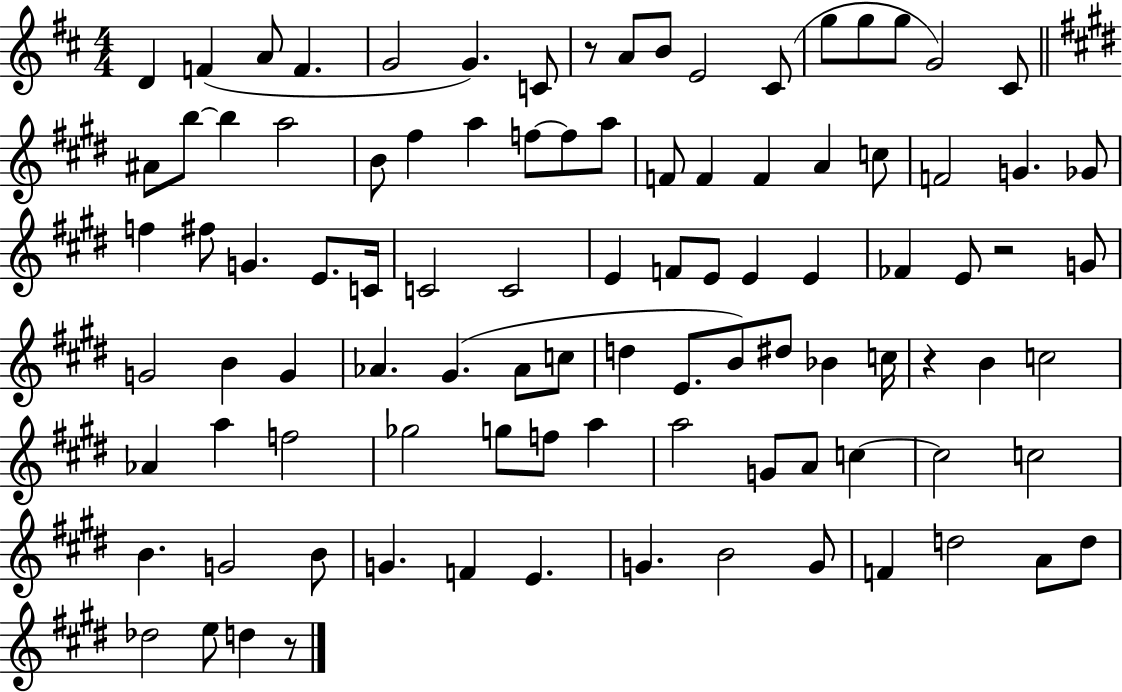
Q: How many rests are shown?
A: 4